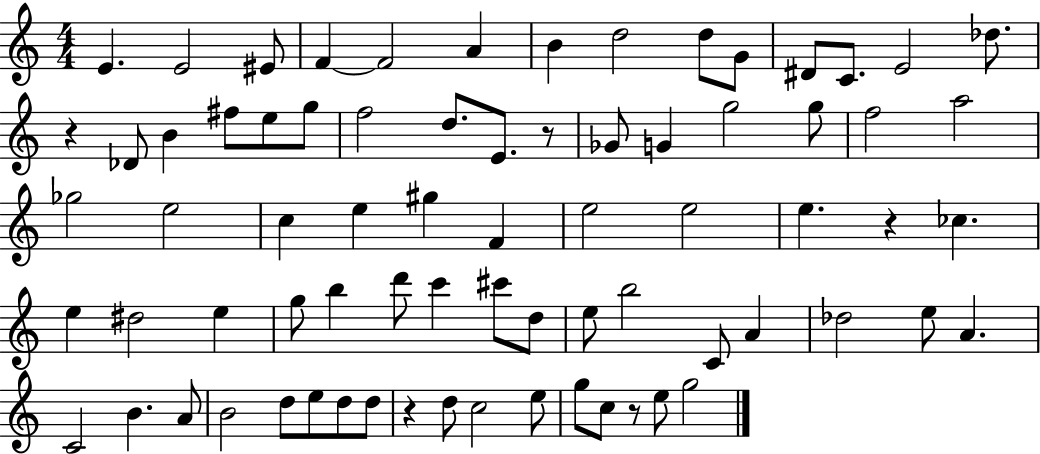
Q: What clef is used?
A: treble